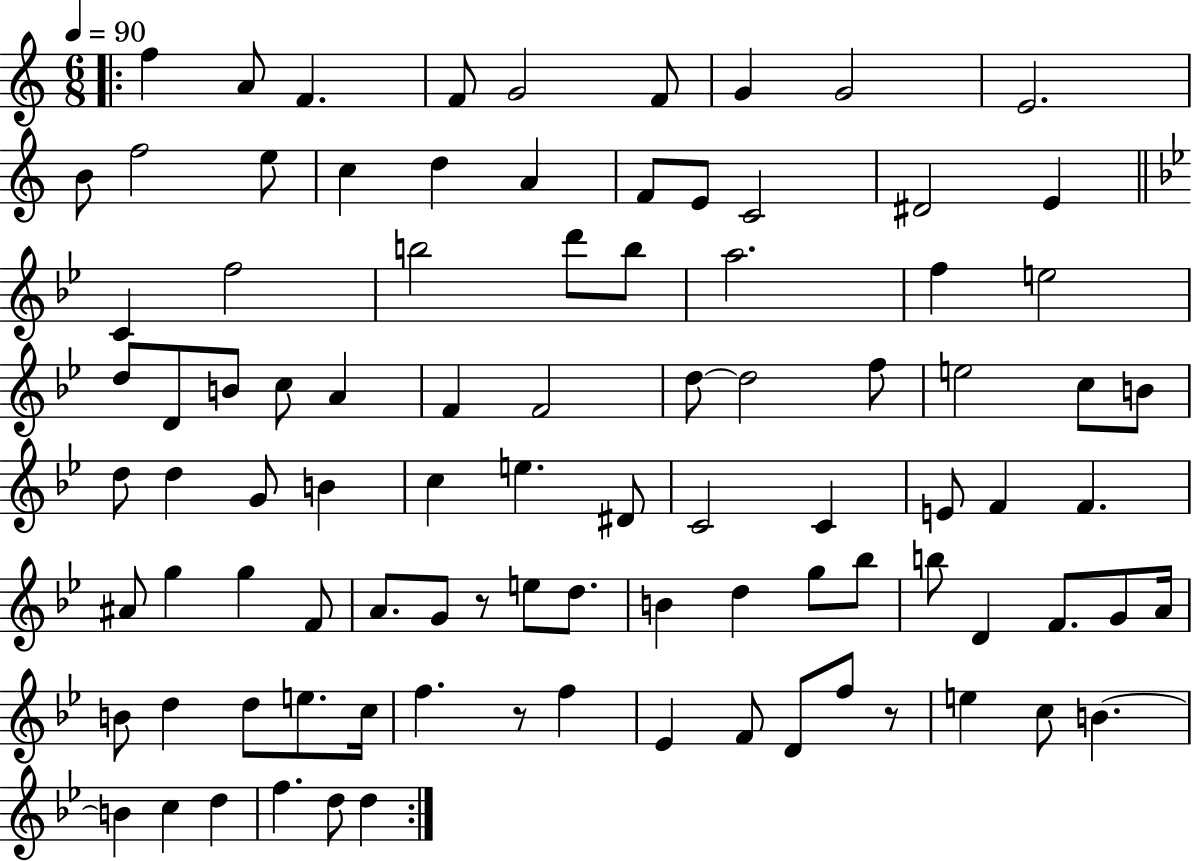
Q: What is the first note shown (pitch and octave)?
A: F5